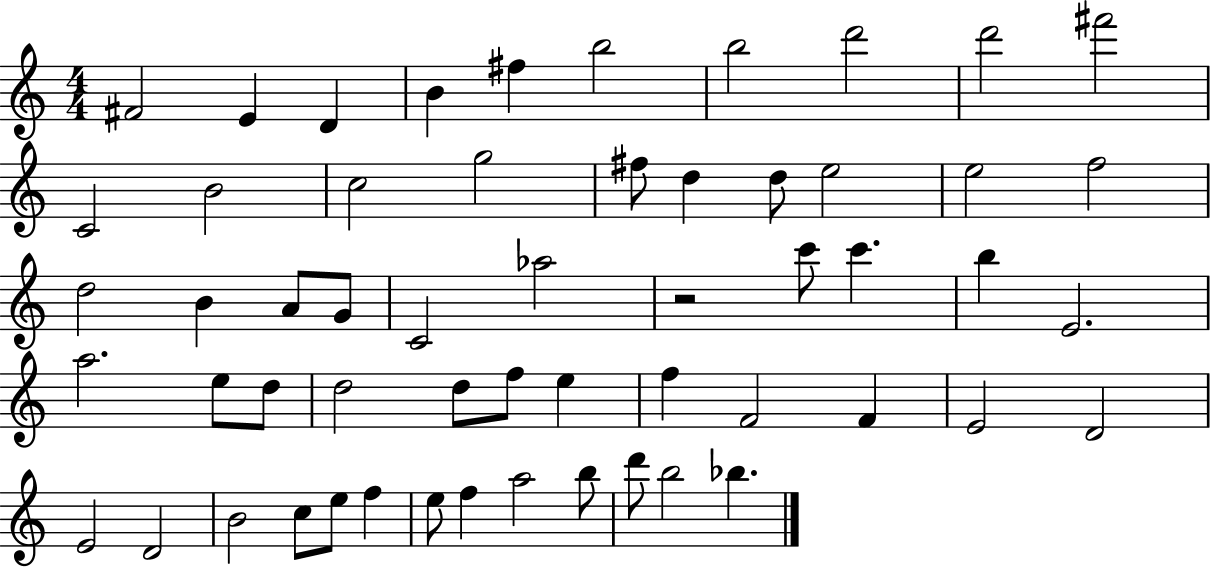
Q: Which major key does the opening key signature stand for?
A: C major